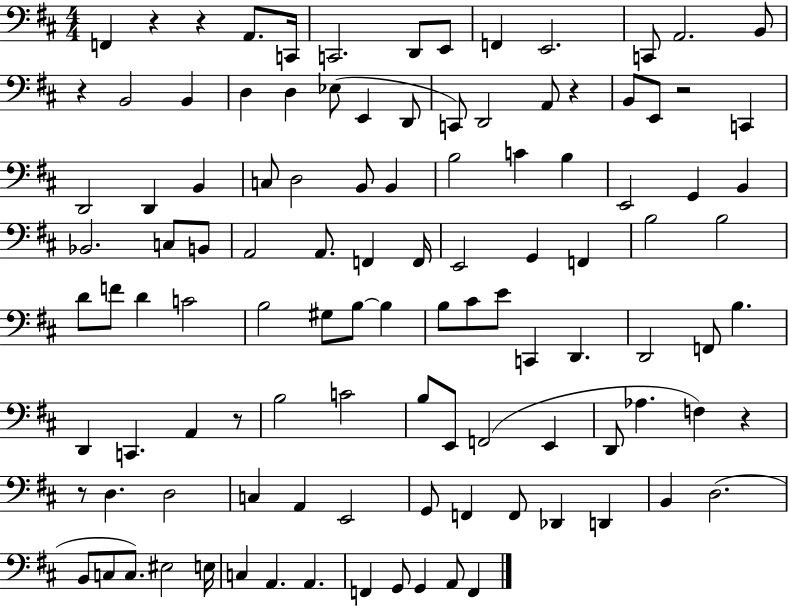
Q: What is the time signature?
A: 4/4